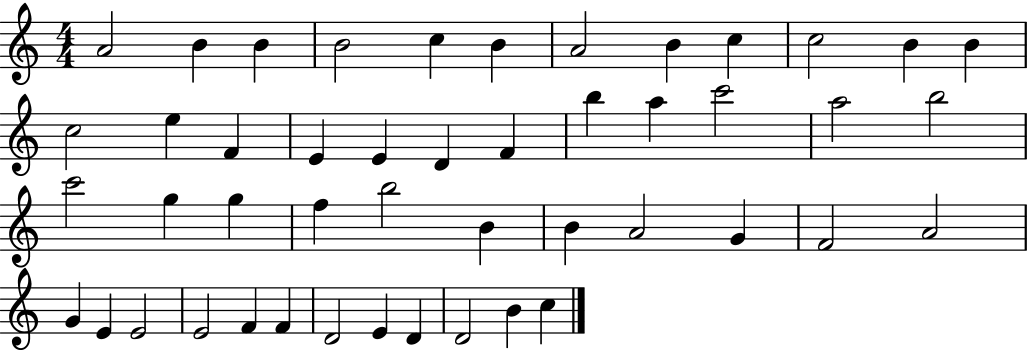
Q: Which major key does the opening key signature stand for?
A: C major